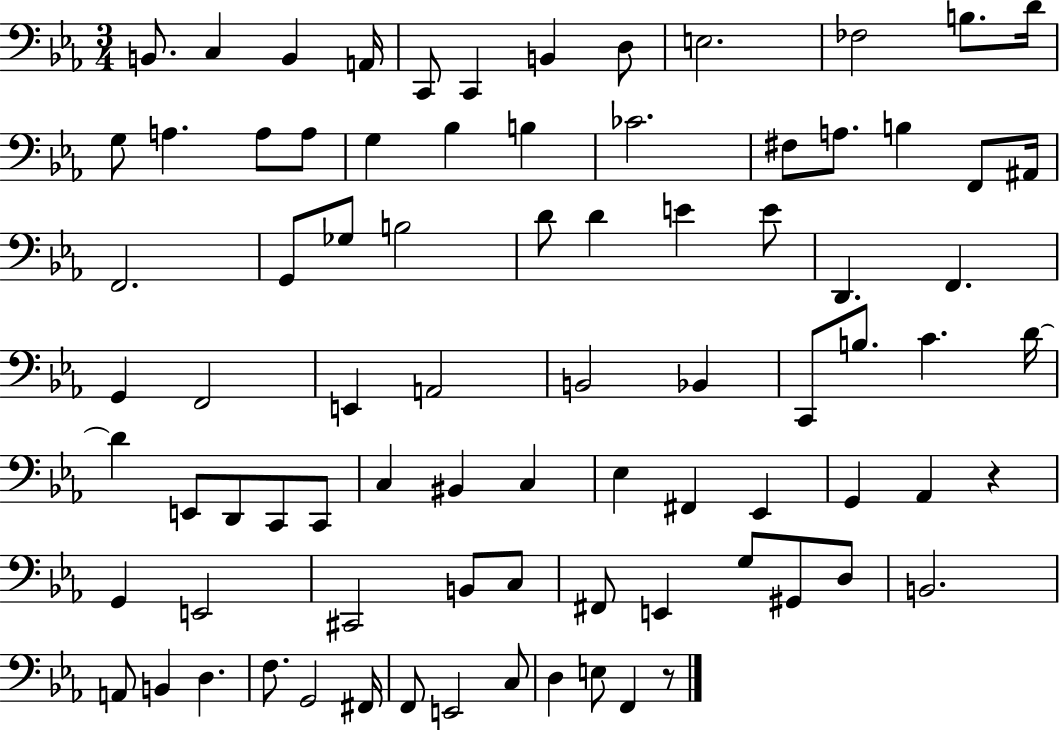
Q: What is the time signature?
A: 3/4